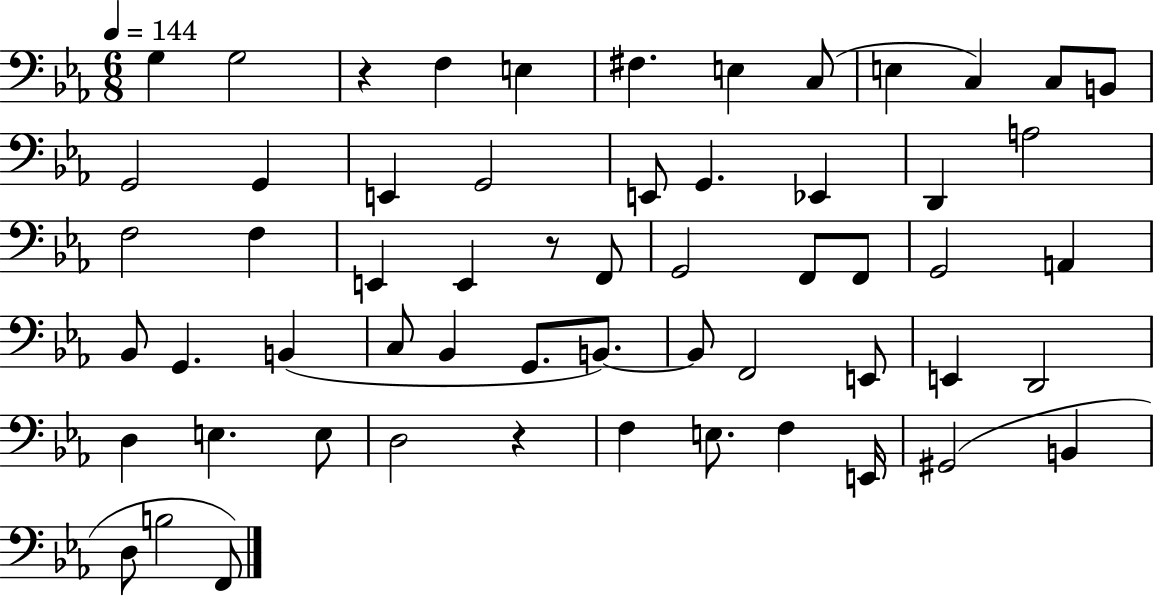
X:1
T:
M:6/8
L:1/8
Q:1/4=144
K:Eb clef=bass
G,2 G,4 | z2 F,2 =E,2 | ^F,3 =E,2 (C, | =E,2 C,2) C, =B,, |
G,,4 G,,2 | =E,,2 G,,4 | =E,, G,,3 _E,,2 | D,,2 =A,4 |
F,4 F,2 | =E,,2 =E,,2 z F,, | G,,4 F,, F,, | G,,4 =A,,2 |
B,, G,,3 (=B,,2 | C, B,,2 G,,3/2 =B,,3/2-) | =B,, F,,4 =E,, | =E,,2 D,,4 |
D,2 =E,3 =E, | D,4 z2 | F,2 =E,3/2 F,2 =E,,/2 | (^G,,4 =B,,2 |
D, =B,4 F,,) |]